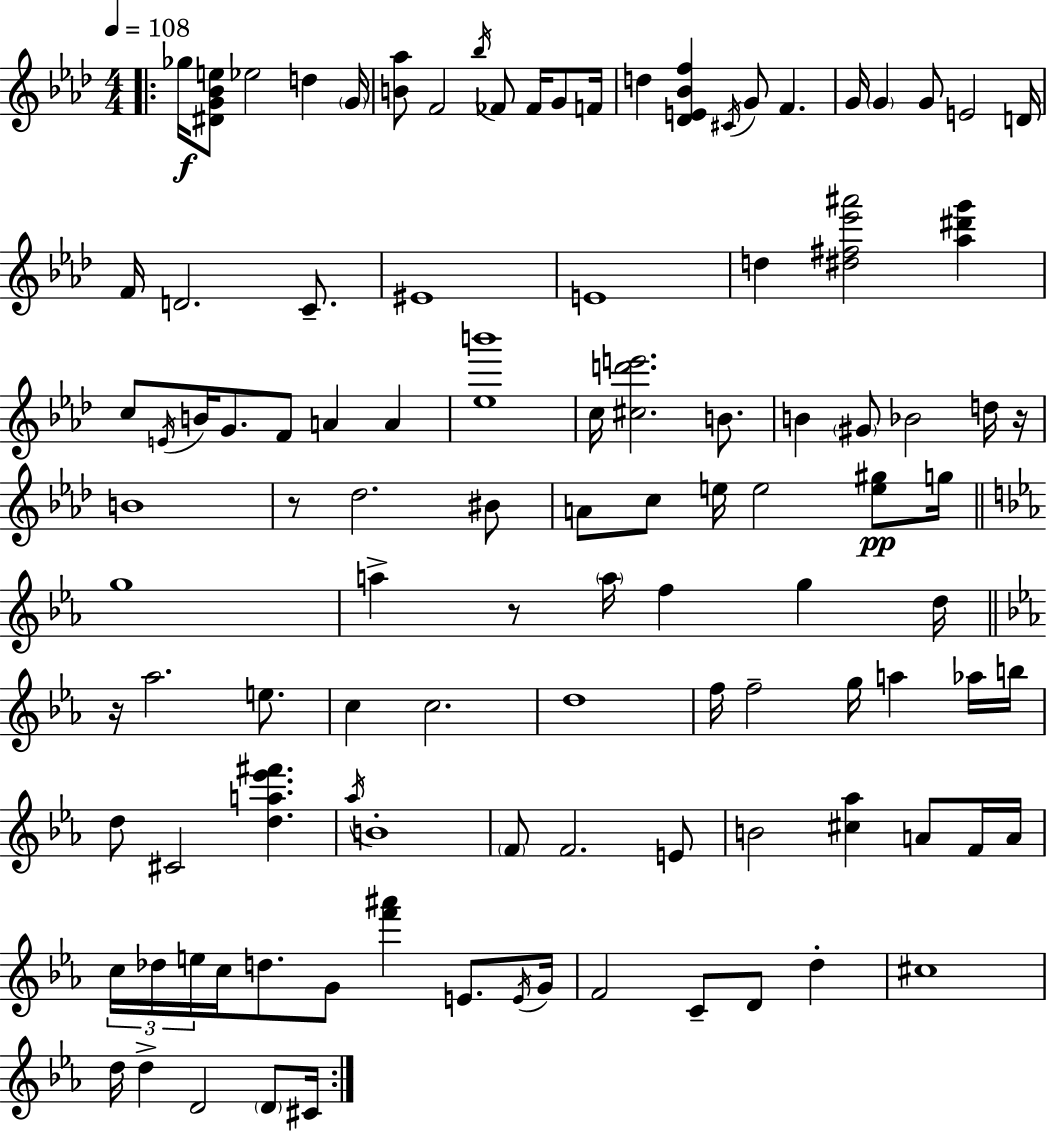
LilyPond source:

{
  \clef treble
  \numericTimeSignature
  \time 4/4
  \key aes \major
  \tempo 4 = 108
  \repeat volta 2 { \bar ".|:" ges''16\f <dis' g' bes' e''>8 ees''2 d''4 \parenthesize g'16 | <b' aes''>8 f'2 \acciaccatura { bes''16 } fes'8 fes'16 g'8 f'16 | d''4 <des' e' bes' f''>4 \acciaccatura { cis'16 } g'8 f'4. | g'16 \parenthesize g'4 g'8 e'2 d'16 | \break f'16 d'2. c'8.-- | eis'1 | e'1 | d''4 <dis'' fis'' ees''' ais'''>2 <aes'' dis''' g'''>4 | \break c''8 \acciaccatura { e'16 } b'16 g'8. f'8 a'4 a'4 | <ees'' b'''>1 | c''16 <cis'' d''' e'''>2. b'8. | b'4 \parenthesize gis'8 bes'2 d''16 r16 | \break b'1 | r8 des''2. bis'8 | a'8 c''8 e''16 e''2 <e'' gis''>8\pp g''16 | \bar "||" \break \key c \minor g''1 | a''4-> r8 \parenthesize a''16 f''4 g''4 d''16 | \bar "||" \break \key ees \major r16 aes''2. e''8. | c''4 c''2. | d''1 | f''16 f''2-- g''16 a''4 aes''16 b''16 | \break d''8 cis'2 <d'' a'' ees''' fis'''>4. | \acciaccatura { aes''16 } b'1-. | \parenthesize f'8 f'2. e'8 | b'2 <cis'' aes''>4 a'8 f'16 a'16 | \break \tuplet 3/2 { c''16 des''16 e''16 } c''16 d''8. g'8 <f''' ais'''>4 e'8. \acciaccatura { e'16 } g'16 | f'2 c'8-- d'8 d''4-. | cis''1 | d''16 d''4-> d'2 \parenthesize d'8 cis'16 | \break }
}